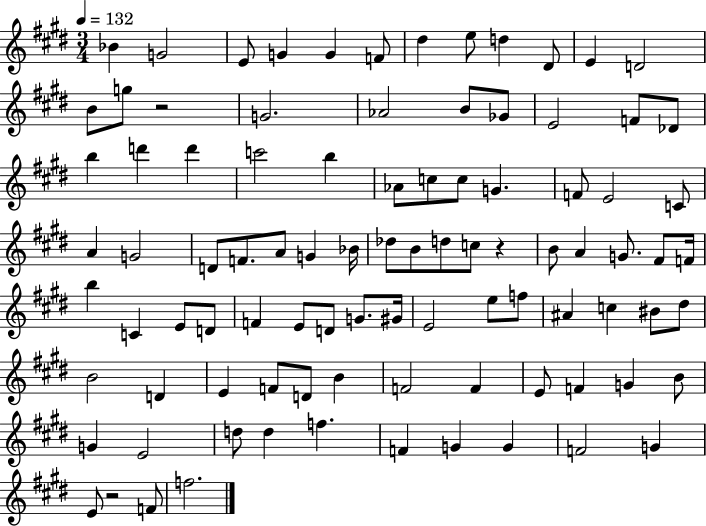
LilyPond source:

{
  \clef treble
  \numericTimeSignature
  \time 3/4
  \key e \major
  \tempo 4 = 132
  bes'4 g'2 | e'8 g'4 g'4 f'8 | dis''4 e''8 d''4 dis'8 | e'4 d'2 | \break b'8 g''8 r2 | g'2. | aes'2 b'8 ges'8 | e'2 f'8 des'8 | \break b''4 d'''4 d'''4 | c'''2 b''4 | aes'8 c''8 c''8 g'4. | f'8 e'2 c'8 | \break a'4 g'2 | d'8 f'8. a'8 g'4 bes'16 | des''8 b'8 d''8 c''8 r4 | b'8 a'4 g'8. fis'8 f'16 | \break b''4 c'4 e'8 d'8 | f'4 e'8 d'8 g'8. gis'16 | e'2 e''8 f''8 | ais'4 c''4 bis'8 dis''8 | \break b'2 d'4 | e'4 f'8 d'8 b'4 | f'2 f'4 | e'8 f'4 g'4 b'8 | \break g'4 e'2 | d''8 d''4 f''4. | f'4 g'4 g'4 | f'2 g'4 | \break e'8 r2 f'8 | f''2. | \bar "|."
}